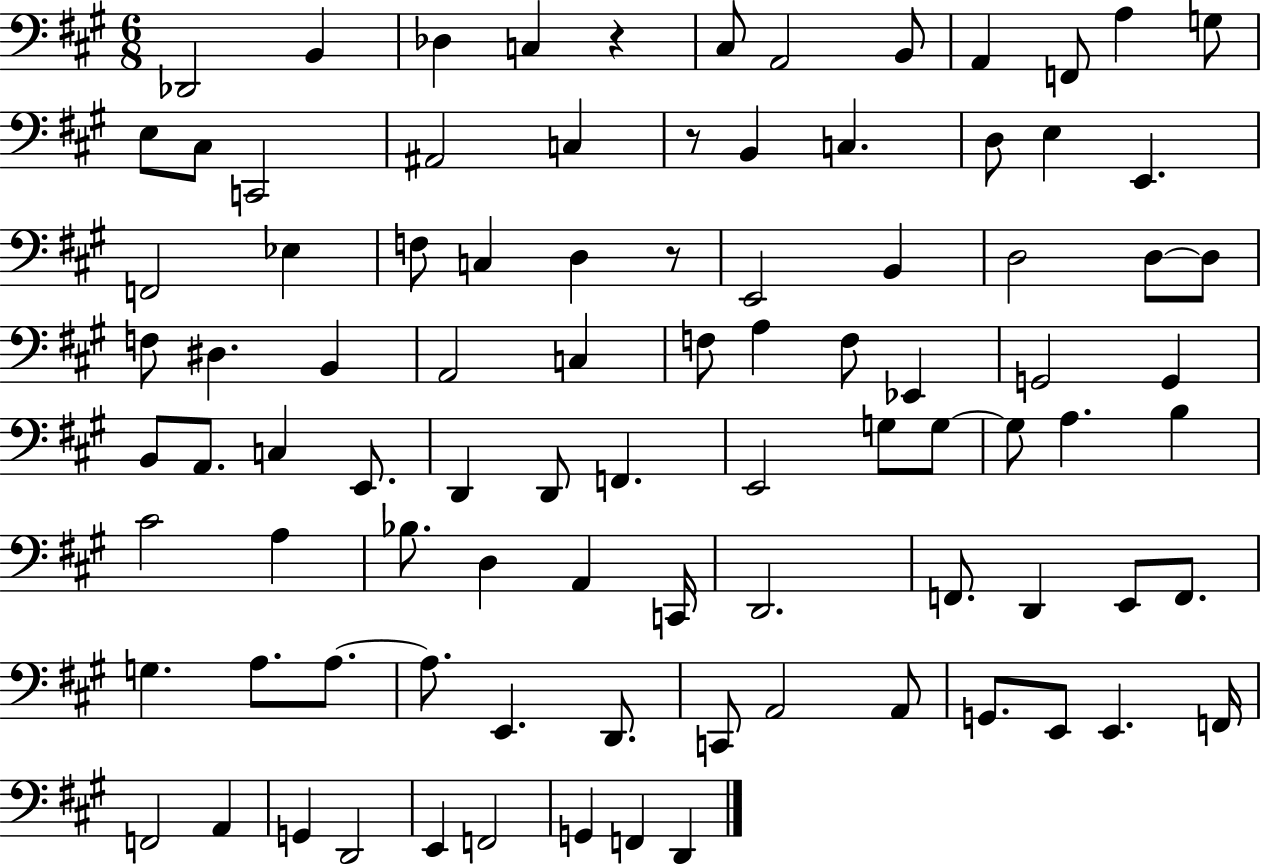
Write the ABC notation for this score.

X:1
T:
M:6/8
L:1/8
K:A clef=bass
_D,,4 B,,2 | _D,2 =C,2 z2 | C, A,,4 B,, | A,,2 =F,, A,2 =G, |
E, C, =C,,4 | ^A,,4 =C,2 | z B,,2 =C,3 | D, E,2 E,,3 |
=F,,4 _E,2 | =F, =C,2 D,2 z | E,,4 B,,2 | D,4 D,- D, |
=F, ^D,3 B,,2 | A,,4 =C,2 | =F, A,2 =F, _E,,2 | =G,,4 =G,,2 |
B,, A,,3/2 =C,2 E,,3/2 | D,,2 D,, =F,,3 | E,,4 =G, =G,- | =G, A,3 B,2 |
C4 A,2 | _B,3/2 D,2 A,,2 =C,,/2 | D,,6 | =F,,3/2 D,,2 E,, =F,,3/2 |
=G,3 A,3/2 A,3/2- | A,3/2 E,,3 D,,3/2 | =C,, A,,4 A,, | =G,,3/2 E,, E,,3 =F,,/2 |
=F,,4 A,,2 | =G,,2 D,,4 | E,,2 =F,,4 | =G,,2 =F,,2 D,,2 |]